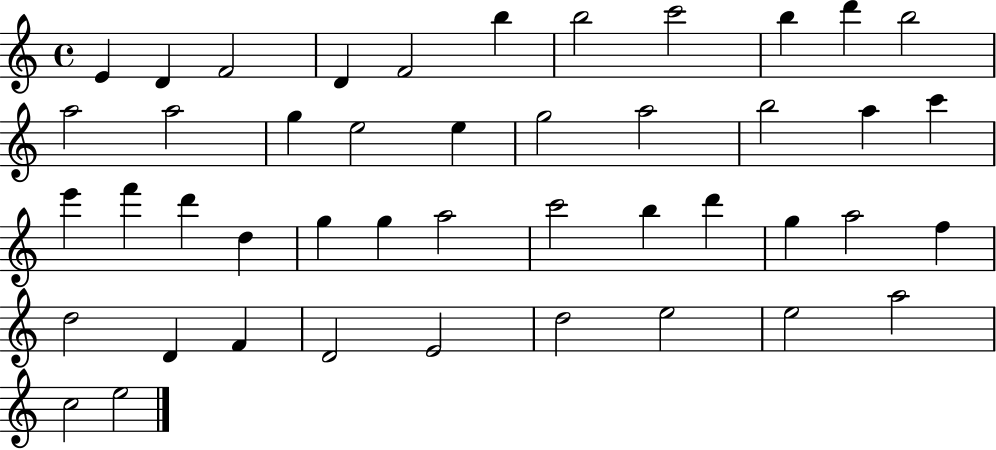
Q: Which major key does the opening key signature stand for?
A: C major